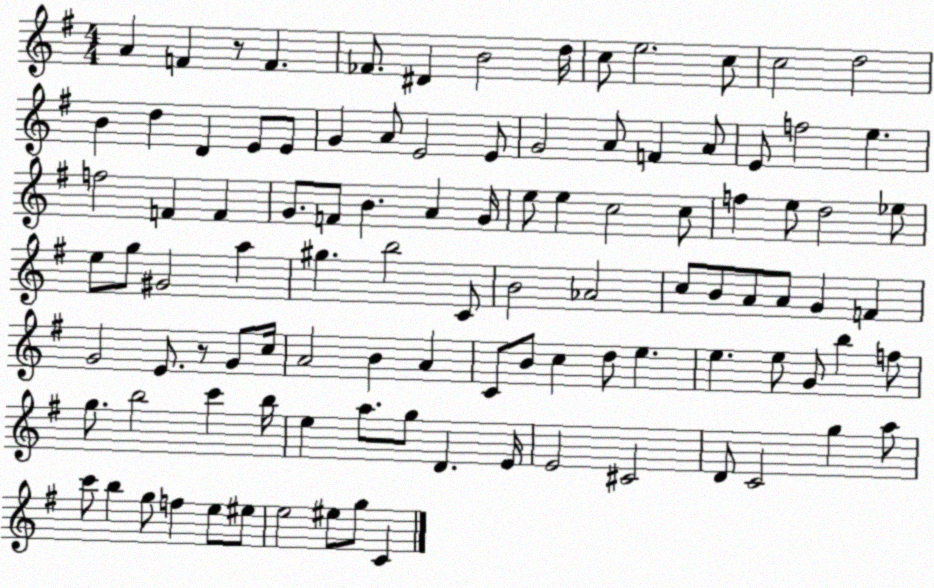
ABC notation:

X:1
T:
M:4/4
L:1/8
K:G
A2 =F2 z =F3 | _F3/2 ^D2 B4 =d/2 | c e6 c | c4 d4 |
B2 d2 D2 E E | G2 A E4 E | G4 A =F2 A | E =f4 e3 |
=f4 =F2 =F2 | G3/2 =F B3 A2 G/2 | e e2 c4 c | =f2 e d4 _e |
e g ^G4 a2 | ^g3 b4 C | B4 _A4 | c B A A G2 =F2 |
G4 E3/2 z G c/2 | A4 B2 A2 | C B c2 d e3 | e3 e G b2 =f |
g3/2 b4 c'2 b/2 | e2 a3/2 g D3 E/2 | E4 ^C4 | D C4 g2 a |
c' b2 g =f2 e ^e | e4 ^e g C2 |]